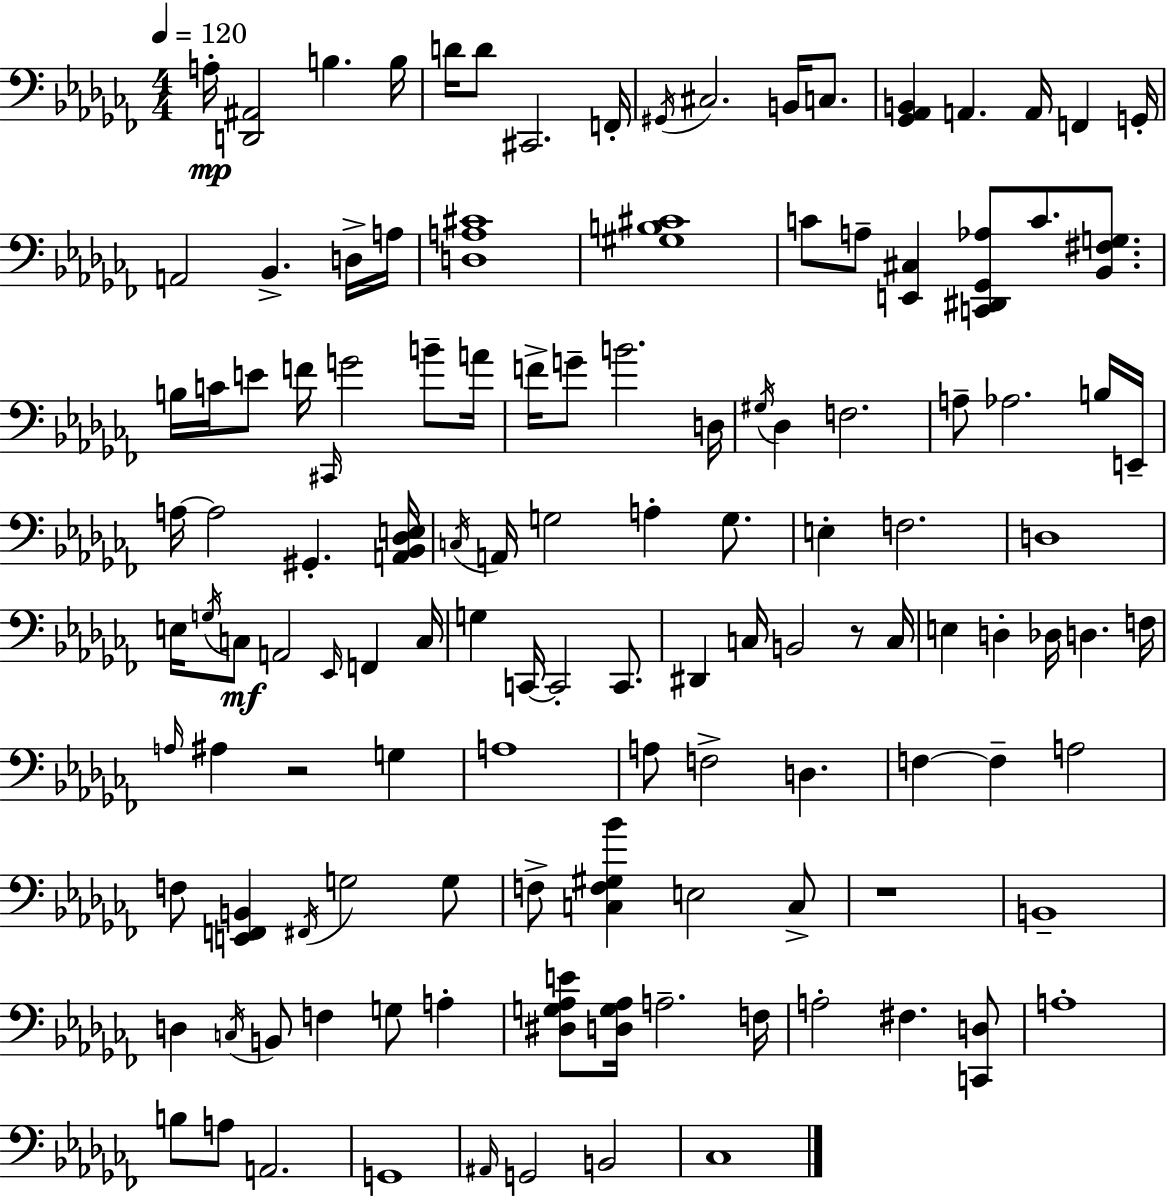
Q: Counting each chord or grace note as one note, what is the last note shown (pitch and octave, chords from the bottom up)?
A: Cb3